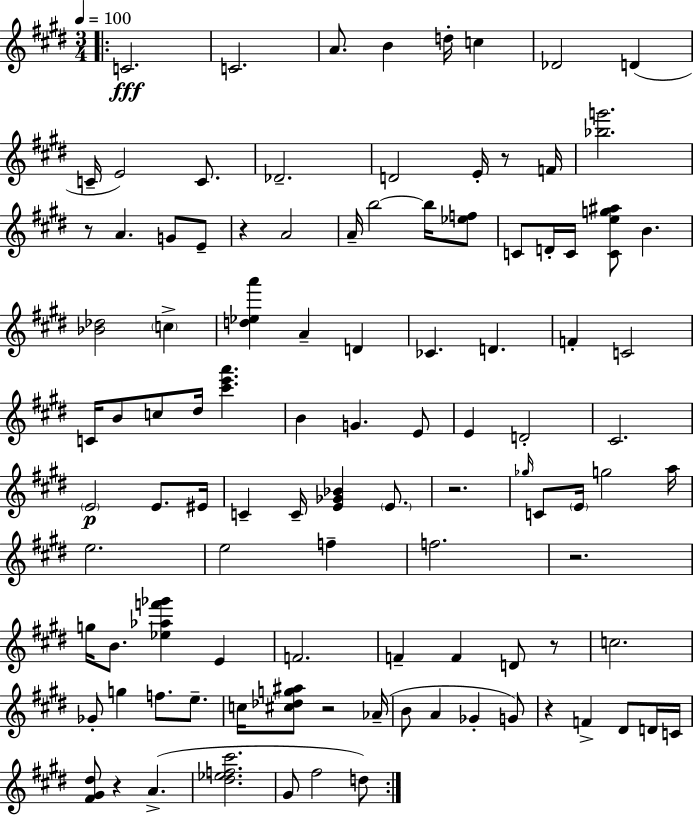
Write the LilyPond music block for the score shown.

{
  \clef treble
  \numericTimeSignature
  \time 3/4
  \key e \major
  \tempo 4 = 100
  \repeat volta 2 { \bar ".|:" c'2.\fff | c'2. | a'8. b'4 d''16-. c''4 | des'2 d'4( | \break c'16-- e'2) c'8. | des'2.-- | d'2 e'16-. r8 f'16 | <bes'' g'''>2. | \break r8 a'4. g'8 e'8-- | r4 a'2 | a'16-- b''2~ b''16 <ees'' f''>8 | c'8 d'16-. c'16 <c' e'' g'' ais''>8 b'4. | \break <bes' des''>2 \parenthesize c''4-> | <d'' ees'' a'''>4 a'4-- d'4 | ces'4. d'4. | f'4-. c'2 | \break c'16 b'8 c''8 dis''16 <cis''' e''' a'''>4. | b'4 g'4. e'8 | e'4 d'2-. | cis'2. | \break \parenthesize e'2\p e'8. eis'16 | c'4-- c'16-- <e' ges' bes'>4 \parenthesize e'8. | r2. | \grace { ges''16 } c'8 \parenthesize e'16 g''2 a''16 | \break e''2. | e''2 f''4-- | f''2. | r2. | \break g''16 b'8. <ees'' aes'' f''' ges'''>4 e'4 | f'2. | f'4-- f'4 d'8 r8 | c''2. | \break ges'8-. g''4 f''8. e''8.-- | c''16 <cis'' des'' g'' ais''>8 r2 aes'16--( | b'8 a'4 ges'4-. g'8) | r4 f'4-> dis'8 d'16 c'16 | \break <fis' gis' dis''>8 r4 a'4.->( | <dis'' ees'' f'' cis'''>2. | gis'8 fis''2 d''8) | }
}